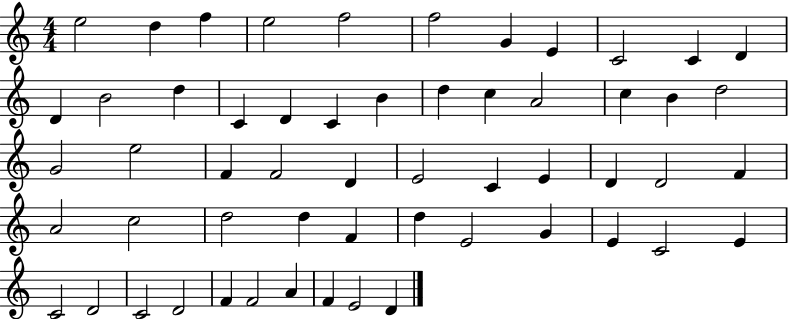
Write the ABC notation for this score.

X:1
T:
M:4/4
L:1/8
K:C
e4 d2 f2 | e4 f4 | f4 G2 E2 | C4 C2 D2 |
D2 B4 d2 | C2 D2 C2 B2 | d2 c2 A4 | c2 B2 d4 |
G4 e4 | F2 F4 D2 | E4 C2 E2 | D2 D4 F2 |
A4 c4 | d4 d2 F2 | d2 E4 G2 | E2 C4 E2 |
C4 D4 | C4 D4 | F2 F4 A2 | F2 E4 D2 |]